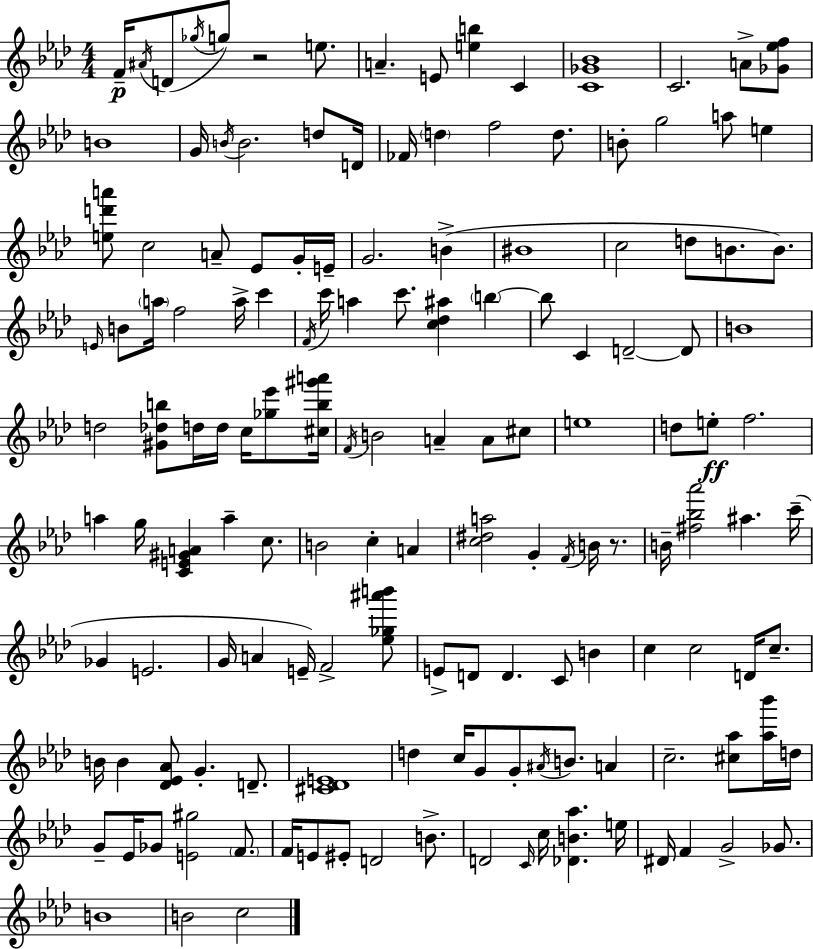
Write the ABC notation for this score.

X:1
T:
M:4/4
L:1/8
K:Fm
!p!!tenuto!F/2 {/^A/2} (=D {/_g/2} =g) z4 =e3/2 | !tenuto!=A3 =E [=e=b]2 C2 | [C_GB]8 | C6 !accent!=A [_Gef] |
=B8 | G/2 {/=B/2} =B6 =d =D/2 | _F/2 =d2 =f4 =d3/2 | .=B g4 =a =e2 |
[=e=d'=a'] c4 !tenuto!=A _E .G/2 !tenuto!=E/2 | G6 (!accent!=B2 | ^B8 | c4 =d =B3/2 =B3/2) |
{=E/2} =B =a/2 f4 !accent!=a/2 c'2 | {/F/2} c'/2 =a2 c'3/2 [cd^a]2 =b2- | =b C2 !tenuto!=D4- =D | =B8 |
=d4 [^G_d=b] =d/2 =d/2 c/2 [_ge'] [^c=b^g'=a']/2 | {/F/2} =B4 !tenuto!=A2 =A ^c | =e8 | =d !ff!.=e f6 |
=a2 g/2 [C=E^G=A]2 !tenuto!=a2 c3/2 | =B4 .c2 =A2 | [c^d=a]4 .G2 {/F/2} =B/2 z3/2 | !tenuto!=B/2 [^f_ba']4 ^a3 (!tenuto!c'/2 |
_G2 =E6 | G/2 =A2 !tenuto!=E/2) !accent!F4 [_e_g^a'=b'] | !accent!=E =D =D3 C =B2 | c2 c4 =D/2 !tenuto!c3/2 |
=B/2 =B2 [DEA] .G3 !tenuto!=D3/2 | [^CD=E]8 | =d2 c/2 G .G {/^A/2} =B3/2 =A2 | !tenuto!c6 [^ca] [ab']/2 =d/2 |
!tenuto!G E/2 _G [=E^g]4 F3/2 | F/2 =E .^E =D4 !accent!=B3/2 | =D4 {C/2} c/2 [_D=Ba]3 =e/2 | ^D/2 F2 !accent!G4 _G3/2 |
=B8 | =B4 c4 |]